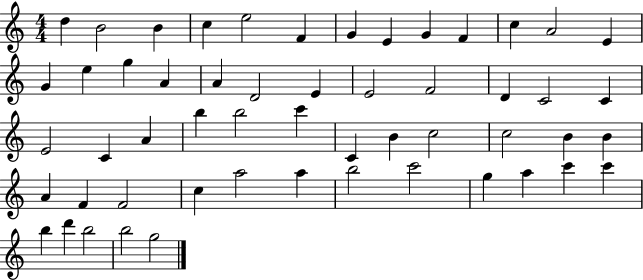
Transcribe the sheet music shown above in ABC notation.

X:1
T:
M:4/4
L:1/8
K:C
d2 B4 B2 | c2 e4 F2 | G2 E2 G2 F2 | c2 A4 E2 |
G2 e2 g2 A2 | A2 D4 E2 | E4 F4 | D2 C4 C2 |
E4 C2 A2 | b2 b4 c'2 | C2 B2 c4 | c4 B2 B2 |
A2 F2 F4 | c2 a4 a2 | b4 c'4 | g2 a2 c'2 c'2 |
b2 d'2 b4 | b4 g4 |]